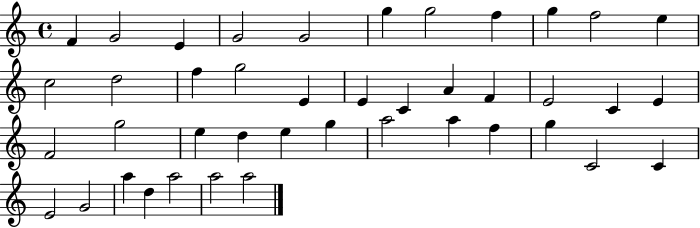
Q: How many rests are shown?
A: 0